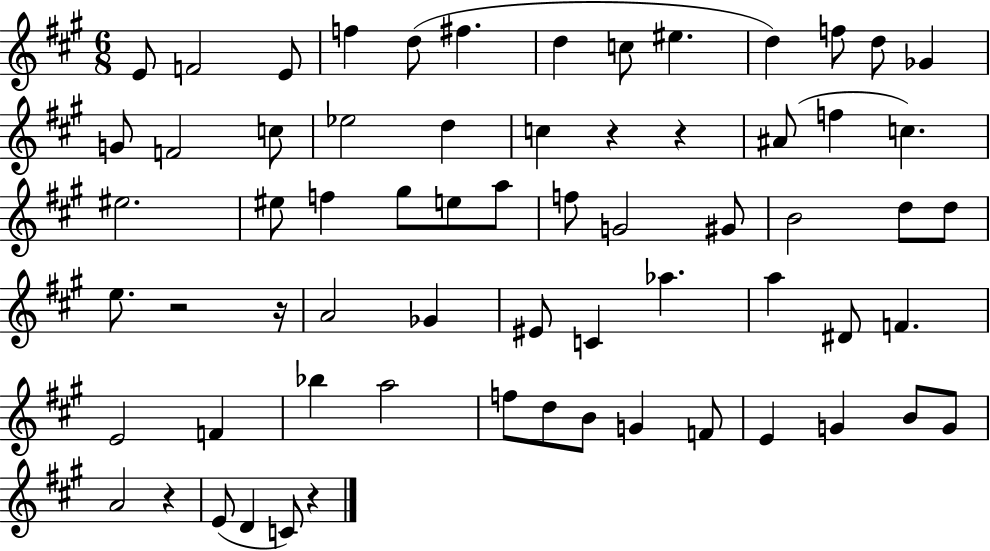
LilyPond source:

{
  \clef treble
  \numericTimeSignature
  \time 6/8
  \key a \major
  e'8 f'2 e'8 | f''4 d''8( fis''4. | d''4 c''8 eis''4. | d''4) f''8 d''8 ges'4 | \break g'8 f'2 c''8 | ees''2 d''4 | c''4 r4 r4 | ais'8( f''4 c''4.) | \break eis''2. | eis''8 f''4 gis''8 e''8 a''8 | f''8 g'2 gis'8 | b'2 d''8 d''8 | \break e''8. r2 r16 | a'2 ges'4 | eis'8 c'4 aes''4. | a''4 dis'8 f'4. | \break e'2 f'4 | bes''4 a''2 | f''8 d''8 b'8 g'4 f'8 | e'4 g'4 b'8 g'8 | \break a'2 r4 | e'8( d'4 c'8) r4 | \bar "|."
}